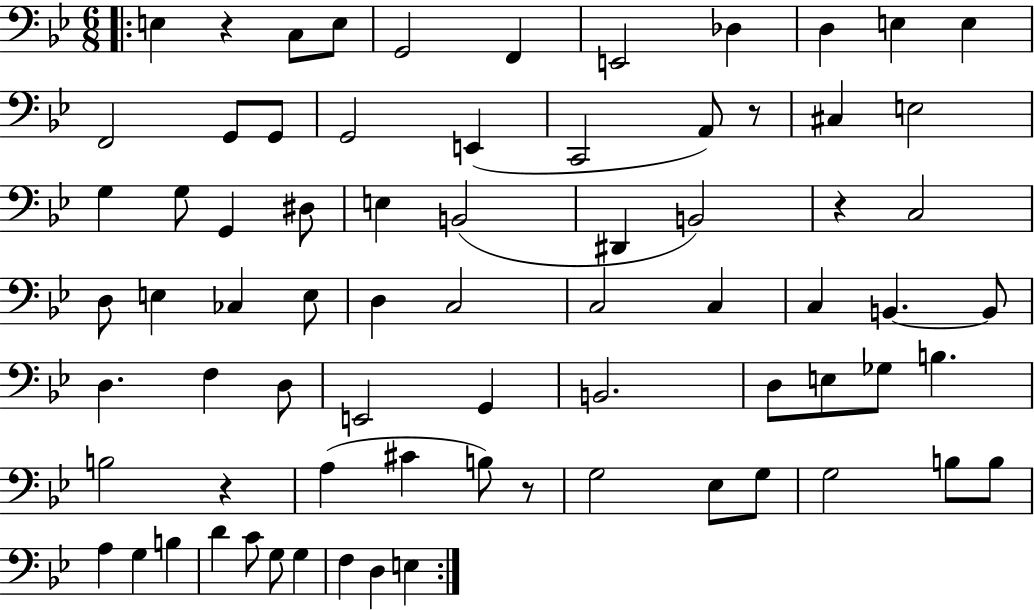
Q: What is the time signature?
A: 6/8